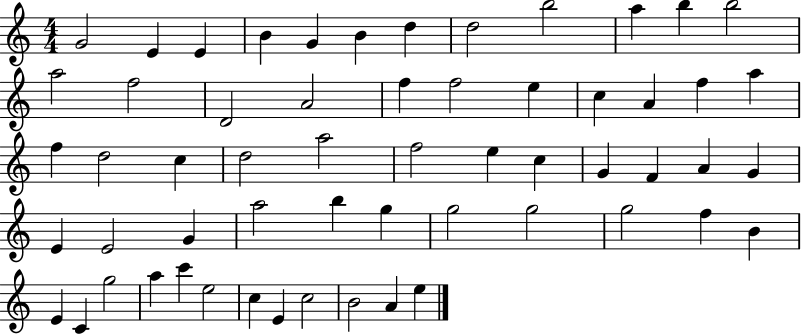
{
  \clef treble
  \numericTimeSignature
  \time 4/4
  \key c \major
  g'2 e'4 e'4 | b'4 g'4 b'4 d''4 | d''2 b''2 | a''4 b''4 b''2 | \break a''2 f''2 | d'2 a'2 | f''4 f''2 e''4 | c''4 a'4 f''4 a''4 | \break f''4 d''2 c''4 | d''2 a''2 | f''2 e''4 c''4 | g'4 f'4 a'4 g'4 | \break e'4 e'2 g'4 | a''2 b''4 g''4 | g''2 g''2 | g''2 f''4 b'4 | \break e'4 c'4 g''2 | a''4 c'''4 e''2 | c''4 e'4 c''2 | b'2 a'4 e''4 | \break \bar "|."
}